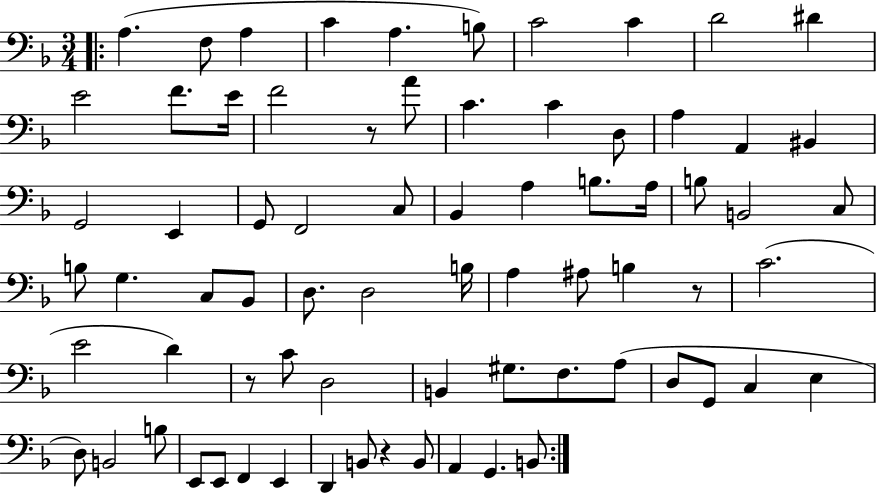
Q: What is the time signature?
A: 3/4